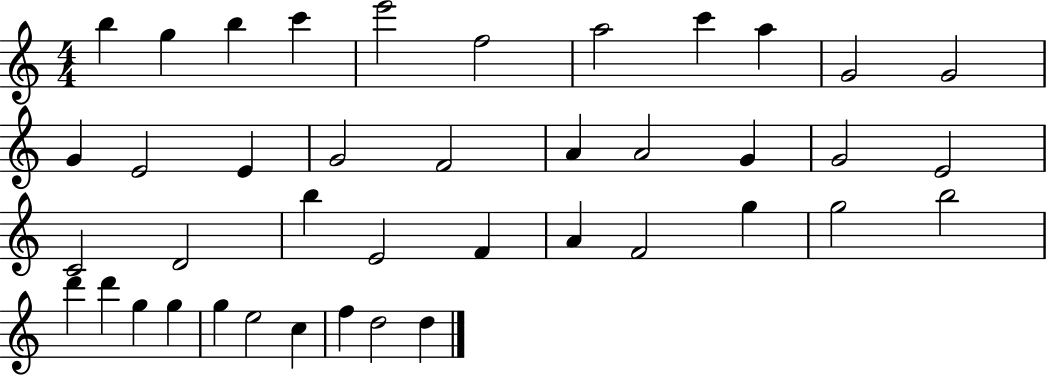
X:1
T:
M:4/4
L:1/8
K:C
b2 g2 b2 c'2 | e'4 f4 | a4 c'2 a2 | G4 G4 |
G2 E4 E2 | G4 F4 | A2 A4 G2 | G4 E4 |
C4 D4 | b2 E4 F2 | A2 F4 g2 | g4 b4 |
d'2 d'2 g2 g2 | g2 e4 c2 | f2 d4 d2 |]